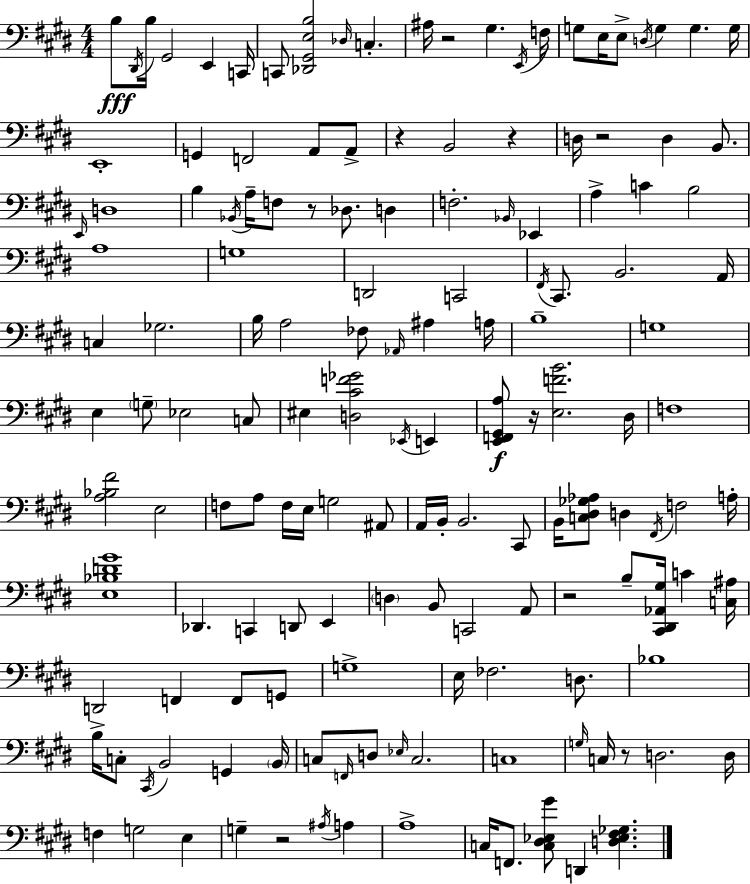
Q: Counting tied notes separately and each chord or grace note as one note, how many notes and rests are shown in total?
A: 151